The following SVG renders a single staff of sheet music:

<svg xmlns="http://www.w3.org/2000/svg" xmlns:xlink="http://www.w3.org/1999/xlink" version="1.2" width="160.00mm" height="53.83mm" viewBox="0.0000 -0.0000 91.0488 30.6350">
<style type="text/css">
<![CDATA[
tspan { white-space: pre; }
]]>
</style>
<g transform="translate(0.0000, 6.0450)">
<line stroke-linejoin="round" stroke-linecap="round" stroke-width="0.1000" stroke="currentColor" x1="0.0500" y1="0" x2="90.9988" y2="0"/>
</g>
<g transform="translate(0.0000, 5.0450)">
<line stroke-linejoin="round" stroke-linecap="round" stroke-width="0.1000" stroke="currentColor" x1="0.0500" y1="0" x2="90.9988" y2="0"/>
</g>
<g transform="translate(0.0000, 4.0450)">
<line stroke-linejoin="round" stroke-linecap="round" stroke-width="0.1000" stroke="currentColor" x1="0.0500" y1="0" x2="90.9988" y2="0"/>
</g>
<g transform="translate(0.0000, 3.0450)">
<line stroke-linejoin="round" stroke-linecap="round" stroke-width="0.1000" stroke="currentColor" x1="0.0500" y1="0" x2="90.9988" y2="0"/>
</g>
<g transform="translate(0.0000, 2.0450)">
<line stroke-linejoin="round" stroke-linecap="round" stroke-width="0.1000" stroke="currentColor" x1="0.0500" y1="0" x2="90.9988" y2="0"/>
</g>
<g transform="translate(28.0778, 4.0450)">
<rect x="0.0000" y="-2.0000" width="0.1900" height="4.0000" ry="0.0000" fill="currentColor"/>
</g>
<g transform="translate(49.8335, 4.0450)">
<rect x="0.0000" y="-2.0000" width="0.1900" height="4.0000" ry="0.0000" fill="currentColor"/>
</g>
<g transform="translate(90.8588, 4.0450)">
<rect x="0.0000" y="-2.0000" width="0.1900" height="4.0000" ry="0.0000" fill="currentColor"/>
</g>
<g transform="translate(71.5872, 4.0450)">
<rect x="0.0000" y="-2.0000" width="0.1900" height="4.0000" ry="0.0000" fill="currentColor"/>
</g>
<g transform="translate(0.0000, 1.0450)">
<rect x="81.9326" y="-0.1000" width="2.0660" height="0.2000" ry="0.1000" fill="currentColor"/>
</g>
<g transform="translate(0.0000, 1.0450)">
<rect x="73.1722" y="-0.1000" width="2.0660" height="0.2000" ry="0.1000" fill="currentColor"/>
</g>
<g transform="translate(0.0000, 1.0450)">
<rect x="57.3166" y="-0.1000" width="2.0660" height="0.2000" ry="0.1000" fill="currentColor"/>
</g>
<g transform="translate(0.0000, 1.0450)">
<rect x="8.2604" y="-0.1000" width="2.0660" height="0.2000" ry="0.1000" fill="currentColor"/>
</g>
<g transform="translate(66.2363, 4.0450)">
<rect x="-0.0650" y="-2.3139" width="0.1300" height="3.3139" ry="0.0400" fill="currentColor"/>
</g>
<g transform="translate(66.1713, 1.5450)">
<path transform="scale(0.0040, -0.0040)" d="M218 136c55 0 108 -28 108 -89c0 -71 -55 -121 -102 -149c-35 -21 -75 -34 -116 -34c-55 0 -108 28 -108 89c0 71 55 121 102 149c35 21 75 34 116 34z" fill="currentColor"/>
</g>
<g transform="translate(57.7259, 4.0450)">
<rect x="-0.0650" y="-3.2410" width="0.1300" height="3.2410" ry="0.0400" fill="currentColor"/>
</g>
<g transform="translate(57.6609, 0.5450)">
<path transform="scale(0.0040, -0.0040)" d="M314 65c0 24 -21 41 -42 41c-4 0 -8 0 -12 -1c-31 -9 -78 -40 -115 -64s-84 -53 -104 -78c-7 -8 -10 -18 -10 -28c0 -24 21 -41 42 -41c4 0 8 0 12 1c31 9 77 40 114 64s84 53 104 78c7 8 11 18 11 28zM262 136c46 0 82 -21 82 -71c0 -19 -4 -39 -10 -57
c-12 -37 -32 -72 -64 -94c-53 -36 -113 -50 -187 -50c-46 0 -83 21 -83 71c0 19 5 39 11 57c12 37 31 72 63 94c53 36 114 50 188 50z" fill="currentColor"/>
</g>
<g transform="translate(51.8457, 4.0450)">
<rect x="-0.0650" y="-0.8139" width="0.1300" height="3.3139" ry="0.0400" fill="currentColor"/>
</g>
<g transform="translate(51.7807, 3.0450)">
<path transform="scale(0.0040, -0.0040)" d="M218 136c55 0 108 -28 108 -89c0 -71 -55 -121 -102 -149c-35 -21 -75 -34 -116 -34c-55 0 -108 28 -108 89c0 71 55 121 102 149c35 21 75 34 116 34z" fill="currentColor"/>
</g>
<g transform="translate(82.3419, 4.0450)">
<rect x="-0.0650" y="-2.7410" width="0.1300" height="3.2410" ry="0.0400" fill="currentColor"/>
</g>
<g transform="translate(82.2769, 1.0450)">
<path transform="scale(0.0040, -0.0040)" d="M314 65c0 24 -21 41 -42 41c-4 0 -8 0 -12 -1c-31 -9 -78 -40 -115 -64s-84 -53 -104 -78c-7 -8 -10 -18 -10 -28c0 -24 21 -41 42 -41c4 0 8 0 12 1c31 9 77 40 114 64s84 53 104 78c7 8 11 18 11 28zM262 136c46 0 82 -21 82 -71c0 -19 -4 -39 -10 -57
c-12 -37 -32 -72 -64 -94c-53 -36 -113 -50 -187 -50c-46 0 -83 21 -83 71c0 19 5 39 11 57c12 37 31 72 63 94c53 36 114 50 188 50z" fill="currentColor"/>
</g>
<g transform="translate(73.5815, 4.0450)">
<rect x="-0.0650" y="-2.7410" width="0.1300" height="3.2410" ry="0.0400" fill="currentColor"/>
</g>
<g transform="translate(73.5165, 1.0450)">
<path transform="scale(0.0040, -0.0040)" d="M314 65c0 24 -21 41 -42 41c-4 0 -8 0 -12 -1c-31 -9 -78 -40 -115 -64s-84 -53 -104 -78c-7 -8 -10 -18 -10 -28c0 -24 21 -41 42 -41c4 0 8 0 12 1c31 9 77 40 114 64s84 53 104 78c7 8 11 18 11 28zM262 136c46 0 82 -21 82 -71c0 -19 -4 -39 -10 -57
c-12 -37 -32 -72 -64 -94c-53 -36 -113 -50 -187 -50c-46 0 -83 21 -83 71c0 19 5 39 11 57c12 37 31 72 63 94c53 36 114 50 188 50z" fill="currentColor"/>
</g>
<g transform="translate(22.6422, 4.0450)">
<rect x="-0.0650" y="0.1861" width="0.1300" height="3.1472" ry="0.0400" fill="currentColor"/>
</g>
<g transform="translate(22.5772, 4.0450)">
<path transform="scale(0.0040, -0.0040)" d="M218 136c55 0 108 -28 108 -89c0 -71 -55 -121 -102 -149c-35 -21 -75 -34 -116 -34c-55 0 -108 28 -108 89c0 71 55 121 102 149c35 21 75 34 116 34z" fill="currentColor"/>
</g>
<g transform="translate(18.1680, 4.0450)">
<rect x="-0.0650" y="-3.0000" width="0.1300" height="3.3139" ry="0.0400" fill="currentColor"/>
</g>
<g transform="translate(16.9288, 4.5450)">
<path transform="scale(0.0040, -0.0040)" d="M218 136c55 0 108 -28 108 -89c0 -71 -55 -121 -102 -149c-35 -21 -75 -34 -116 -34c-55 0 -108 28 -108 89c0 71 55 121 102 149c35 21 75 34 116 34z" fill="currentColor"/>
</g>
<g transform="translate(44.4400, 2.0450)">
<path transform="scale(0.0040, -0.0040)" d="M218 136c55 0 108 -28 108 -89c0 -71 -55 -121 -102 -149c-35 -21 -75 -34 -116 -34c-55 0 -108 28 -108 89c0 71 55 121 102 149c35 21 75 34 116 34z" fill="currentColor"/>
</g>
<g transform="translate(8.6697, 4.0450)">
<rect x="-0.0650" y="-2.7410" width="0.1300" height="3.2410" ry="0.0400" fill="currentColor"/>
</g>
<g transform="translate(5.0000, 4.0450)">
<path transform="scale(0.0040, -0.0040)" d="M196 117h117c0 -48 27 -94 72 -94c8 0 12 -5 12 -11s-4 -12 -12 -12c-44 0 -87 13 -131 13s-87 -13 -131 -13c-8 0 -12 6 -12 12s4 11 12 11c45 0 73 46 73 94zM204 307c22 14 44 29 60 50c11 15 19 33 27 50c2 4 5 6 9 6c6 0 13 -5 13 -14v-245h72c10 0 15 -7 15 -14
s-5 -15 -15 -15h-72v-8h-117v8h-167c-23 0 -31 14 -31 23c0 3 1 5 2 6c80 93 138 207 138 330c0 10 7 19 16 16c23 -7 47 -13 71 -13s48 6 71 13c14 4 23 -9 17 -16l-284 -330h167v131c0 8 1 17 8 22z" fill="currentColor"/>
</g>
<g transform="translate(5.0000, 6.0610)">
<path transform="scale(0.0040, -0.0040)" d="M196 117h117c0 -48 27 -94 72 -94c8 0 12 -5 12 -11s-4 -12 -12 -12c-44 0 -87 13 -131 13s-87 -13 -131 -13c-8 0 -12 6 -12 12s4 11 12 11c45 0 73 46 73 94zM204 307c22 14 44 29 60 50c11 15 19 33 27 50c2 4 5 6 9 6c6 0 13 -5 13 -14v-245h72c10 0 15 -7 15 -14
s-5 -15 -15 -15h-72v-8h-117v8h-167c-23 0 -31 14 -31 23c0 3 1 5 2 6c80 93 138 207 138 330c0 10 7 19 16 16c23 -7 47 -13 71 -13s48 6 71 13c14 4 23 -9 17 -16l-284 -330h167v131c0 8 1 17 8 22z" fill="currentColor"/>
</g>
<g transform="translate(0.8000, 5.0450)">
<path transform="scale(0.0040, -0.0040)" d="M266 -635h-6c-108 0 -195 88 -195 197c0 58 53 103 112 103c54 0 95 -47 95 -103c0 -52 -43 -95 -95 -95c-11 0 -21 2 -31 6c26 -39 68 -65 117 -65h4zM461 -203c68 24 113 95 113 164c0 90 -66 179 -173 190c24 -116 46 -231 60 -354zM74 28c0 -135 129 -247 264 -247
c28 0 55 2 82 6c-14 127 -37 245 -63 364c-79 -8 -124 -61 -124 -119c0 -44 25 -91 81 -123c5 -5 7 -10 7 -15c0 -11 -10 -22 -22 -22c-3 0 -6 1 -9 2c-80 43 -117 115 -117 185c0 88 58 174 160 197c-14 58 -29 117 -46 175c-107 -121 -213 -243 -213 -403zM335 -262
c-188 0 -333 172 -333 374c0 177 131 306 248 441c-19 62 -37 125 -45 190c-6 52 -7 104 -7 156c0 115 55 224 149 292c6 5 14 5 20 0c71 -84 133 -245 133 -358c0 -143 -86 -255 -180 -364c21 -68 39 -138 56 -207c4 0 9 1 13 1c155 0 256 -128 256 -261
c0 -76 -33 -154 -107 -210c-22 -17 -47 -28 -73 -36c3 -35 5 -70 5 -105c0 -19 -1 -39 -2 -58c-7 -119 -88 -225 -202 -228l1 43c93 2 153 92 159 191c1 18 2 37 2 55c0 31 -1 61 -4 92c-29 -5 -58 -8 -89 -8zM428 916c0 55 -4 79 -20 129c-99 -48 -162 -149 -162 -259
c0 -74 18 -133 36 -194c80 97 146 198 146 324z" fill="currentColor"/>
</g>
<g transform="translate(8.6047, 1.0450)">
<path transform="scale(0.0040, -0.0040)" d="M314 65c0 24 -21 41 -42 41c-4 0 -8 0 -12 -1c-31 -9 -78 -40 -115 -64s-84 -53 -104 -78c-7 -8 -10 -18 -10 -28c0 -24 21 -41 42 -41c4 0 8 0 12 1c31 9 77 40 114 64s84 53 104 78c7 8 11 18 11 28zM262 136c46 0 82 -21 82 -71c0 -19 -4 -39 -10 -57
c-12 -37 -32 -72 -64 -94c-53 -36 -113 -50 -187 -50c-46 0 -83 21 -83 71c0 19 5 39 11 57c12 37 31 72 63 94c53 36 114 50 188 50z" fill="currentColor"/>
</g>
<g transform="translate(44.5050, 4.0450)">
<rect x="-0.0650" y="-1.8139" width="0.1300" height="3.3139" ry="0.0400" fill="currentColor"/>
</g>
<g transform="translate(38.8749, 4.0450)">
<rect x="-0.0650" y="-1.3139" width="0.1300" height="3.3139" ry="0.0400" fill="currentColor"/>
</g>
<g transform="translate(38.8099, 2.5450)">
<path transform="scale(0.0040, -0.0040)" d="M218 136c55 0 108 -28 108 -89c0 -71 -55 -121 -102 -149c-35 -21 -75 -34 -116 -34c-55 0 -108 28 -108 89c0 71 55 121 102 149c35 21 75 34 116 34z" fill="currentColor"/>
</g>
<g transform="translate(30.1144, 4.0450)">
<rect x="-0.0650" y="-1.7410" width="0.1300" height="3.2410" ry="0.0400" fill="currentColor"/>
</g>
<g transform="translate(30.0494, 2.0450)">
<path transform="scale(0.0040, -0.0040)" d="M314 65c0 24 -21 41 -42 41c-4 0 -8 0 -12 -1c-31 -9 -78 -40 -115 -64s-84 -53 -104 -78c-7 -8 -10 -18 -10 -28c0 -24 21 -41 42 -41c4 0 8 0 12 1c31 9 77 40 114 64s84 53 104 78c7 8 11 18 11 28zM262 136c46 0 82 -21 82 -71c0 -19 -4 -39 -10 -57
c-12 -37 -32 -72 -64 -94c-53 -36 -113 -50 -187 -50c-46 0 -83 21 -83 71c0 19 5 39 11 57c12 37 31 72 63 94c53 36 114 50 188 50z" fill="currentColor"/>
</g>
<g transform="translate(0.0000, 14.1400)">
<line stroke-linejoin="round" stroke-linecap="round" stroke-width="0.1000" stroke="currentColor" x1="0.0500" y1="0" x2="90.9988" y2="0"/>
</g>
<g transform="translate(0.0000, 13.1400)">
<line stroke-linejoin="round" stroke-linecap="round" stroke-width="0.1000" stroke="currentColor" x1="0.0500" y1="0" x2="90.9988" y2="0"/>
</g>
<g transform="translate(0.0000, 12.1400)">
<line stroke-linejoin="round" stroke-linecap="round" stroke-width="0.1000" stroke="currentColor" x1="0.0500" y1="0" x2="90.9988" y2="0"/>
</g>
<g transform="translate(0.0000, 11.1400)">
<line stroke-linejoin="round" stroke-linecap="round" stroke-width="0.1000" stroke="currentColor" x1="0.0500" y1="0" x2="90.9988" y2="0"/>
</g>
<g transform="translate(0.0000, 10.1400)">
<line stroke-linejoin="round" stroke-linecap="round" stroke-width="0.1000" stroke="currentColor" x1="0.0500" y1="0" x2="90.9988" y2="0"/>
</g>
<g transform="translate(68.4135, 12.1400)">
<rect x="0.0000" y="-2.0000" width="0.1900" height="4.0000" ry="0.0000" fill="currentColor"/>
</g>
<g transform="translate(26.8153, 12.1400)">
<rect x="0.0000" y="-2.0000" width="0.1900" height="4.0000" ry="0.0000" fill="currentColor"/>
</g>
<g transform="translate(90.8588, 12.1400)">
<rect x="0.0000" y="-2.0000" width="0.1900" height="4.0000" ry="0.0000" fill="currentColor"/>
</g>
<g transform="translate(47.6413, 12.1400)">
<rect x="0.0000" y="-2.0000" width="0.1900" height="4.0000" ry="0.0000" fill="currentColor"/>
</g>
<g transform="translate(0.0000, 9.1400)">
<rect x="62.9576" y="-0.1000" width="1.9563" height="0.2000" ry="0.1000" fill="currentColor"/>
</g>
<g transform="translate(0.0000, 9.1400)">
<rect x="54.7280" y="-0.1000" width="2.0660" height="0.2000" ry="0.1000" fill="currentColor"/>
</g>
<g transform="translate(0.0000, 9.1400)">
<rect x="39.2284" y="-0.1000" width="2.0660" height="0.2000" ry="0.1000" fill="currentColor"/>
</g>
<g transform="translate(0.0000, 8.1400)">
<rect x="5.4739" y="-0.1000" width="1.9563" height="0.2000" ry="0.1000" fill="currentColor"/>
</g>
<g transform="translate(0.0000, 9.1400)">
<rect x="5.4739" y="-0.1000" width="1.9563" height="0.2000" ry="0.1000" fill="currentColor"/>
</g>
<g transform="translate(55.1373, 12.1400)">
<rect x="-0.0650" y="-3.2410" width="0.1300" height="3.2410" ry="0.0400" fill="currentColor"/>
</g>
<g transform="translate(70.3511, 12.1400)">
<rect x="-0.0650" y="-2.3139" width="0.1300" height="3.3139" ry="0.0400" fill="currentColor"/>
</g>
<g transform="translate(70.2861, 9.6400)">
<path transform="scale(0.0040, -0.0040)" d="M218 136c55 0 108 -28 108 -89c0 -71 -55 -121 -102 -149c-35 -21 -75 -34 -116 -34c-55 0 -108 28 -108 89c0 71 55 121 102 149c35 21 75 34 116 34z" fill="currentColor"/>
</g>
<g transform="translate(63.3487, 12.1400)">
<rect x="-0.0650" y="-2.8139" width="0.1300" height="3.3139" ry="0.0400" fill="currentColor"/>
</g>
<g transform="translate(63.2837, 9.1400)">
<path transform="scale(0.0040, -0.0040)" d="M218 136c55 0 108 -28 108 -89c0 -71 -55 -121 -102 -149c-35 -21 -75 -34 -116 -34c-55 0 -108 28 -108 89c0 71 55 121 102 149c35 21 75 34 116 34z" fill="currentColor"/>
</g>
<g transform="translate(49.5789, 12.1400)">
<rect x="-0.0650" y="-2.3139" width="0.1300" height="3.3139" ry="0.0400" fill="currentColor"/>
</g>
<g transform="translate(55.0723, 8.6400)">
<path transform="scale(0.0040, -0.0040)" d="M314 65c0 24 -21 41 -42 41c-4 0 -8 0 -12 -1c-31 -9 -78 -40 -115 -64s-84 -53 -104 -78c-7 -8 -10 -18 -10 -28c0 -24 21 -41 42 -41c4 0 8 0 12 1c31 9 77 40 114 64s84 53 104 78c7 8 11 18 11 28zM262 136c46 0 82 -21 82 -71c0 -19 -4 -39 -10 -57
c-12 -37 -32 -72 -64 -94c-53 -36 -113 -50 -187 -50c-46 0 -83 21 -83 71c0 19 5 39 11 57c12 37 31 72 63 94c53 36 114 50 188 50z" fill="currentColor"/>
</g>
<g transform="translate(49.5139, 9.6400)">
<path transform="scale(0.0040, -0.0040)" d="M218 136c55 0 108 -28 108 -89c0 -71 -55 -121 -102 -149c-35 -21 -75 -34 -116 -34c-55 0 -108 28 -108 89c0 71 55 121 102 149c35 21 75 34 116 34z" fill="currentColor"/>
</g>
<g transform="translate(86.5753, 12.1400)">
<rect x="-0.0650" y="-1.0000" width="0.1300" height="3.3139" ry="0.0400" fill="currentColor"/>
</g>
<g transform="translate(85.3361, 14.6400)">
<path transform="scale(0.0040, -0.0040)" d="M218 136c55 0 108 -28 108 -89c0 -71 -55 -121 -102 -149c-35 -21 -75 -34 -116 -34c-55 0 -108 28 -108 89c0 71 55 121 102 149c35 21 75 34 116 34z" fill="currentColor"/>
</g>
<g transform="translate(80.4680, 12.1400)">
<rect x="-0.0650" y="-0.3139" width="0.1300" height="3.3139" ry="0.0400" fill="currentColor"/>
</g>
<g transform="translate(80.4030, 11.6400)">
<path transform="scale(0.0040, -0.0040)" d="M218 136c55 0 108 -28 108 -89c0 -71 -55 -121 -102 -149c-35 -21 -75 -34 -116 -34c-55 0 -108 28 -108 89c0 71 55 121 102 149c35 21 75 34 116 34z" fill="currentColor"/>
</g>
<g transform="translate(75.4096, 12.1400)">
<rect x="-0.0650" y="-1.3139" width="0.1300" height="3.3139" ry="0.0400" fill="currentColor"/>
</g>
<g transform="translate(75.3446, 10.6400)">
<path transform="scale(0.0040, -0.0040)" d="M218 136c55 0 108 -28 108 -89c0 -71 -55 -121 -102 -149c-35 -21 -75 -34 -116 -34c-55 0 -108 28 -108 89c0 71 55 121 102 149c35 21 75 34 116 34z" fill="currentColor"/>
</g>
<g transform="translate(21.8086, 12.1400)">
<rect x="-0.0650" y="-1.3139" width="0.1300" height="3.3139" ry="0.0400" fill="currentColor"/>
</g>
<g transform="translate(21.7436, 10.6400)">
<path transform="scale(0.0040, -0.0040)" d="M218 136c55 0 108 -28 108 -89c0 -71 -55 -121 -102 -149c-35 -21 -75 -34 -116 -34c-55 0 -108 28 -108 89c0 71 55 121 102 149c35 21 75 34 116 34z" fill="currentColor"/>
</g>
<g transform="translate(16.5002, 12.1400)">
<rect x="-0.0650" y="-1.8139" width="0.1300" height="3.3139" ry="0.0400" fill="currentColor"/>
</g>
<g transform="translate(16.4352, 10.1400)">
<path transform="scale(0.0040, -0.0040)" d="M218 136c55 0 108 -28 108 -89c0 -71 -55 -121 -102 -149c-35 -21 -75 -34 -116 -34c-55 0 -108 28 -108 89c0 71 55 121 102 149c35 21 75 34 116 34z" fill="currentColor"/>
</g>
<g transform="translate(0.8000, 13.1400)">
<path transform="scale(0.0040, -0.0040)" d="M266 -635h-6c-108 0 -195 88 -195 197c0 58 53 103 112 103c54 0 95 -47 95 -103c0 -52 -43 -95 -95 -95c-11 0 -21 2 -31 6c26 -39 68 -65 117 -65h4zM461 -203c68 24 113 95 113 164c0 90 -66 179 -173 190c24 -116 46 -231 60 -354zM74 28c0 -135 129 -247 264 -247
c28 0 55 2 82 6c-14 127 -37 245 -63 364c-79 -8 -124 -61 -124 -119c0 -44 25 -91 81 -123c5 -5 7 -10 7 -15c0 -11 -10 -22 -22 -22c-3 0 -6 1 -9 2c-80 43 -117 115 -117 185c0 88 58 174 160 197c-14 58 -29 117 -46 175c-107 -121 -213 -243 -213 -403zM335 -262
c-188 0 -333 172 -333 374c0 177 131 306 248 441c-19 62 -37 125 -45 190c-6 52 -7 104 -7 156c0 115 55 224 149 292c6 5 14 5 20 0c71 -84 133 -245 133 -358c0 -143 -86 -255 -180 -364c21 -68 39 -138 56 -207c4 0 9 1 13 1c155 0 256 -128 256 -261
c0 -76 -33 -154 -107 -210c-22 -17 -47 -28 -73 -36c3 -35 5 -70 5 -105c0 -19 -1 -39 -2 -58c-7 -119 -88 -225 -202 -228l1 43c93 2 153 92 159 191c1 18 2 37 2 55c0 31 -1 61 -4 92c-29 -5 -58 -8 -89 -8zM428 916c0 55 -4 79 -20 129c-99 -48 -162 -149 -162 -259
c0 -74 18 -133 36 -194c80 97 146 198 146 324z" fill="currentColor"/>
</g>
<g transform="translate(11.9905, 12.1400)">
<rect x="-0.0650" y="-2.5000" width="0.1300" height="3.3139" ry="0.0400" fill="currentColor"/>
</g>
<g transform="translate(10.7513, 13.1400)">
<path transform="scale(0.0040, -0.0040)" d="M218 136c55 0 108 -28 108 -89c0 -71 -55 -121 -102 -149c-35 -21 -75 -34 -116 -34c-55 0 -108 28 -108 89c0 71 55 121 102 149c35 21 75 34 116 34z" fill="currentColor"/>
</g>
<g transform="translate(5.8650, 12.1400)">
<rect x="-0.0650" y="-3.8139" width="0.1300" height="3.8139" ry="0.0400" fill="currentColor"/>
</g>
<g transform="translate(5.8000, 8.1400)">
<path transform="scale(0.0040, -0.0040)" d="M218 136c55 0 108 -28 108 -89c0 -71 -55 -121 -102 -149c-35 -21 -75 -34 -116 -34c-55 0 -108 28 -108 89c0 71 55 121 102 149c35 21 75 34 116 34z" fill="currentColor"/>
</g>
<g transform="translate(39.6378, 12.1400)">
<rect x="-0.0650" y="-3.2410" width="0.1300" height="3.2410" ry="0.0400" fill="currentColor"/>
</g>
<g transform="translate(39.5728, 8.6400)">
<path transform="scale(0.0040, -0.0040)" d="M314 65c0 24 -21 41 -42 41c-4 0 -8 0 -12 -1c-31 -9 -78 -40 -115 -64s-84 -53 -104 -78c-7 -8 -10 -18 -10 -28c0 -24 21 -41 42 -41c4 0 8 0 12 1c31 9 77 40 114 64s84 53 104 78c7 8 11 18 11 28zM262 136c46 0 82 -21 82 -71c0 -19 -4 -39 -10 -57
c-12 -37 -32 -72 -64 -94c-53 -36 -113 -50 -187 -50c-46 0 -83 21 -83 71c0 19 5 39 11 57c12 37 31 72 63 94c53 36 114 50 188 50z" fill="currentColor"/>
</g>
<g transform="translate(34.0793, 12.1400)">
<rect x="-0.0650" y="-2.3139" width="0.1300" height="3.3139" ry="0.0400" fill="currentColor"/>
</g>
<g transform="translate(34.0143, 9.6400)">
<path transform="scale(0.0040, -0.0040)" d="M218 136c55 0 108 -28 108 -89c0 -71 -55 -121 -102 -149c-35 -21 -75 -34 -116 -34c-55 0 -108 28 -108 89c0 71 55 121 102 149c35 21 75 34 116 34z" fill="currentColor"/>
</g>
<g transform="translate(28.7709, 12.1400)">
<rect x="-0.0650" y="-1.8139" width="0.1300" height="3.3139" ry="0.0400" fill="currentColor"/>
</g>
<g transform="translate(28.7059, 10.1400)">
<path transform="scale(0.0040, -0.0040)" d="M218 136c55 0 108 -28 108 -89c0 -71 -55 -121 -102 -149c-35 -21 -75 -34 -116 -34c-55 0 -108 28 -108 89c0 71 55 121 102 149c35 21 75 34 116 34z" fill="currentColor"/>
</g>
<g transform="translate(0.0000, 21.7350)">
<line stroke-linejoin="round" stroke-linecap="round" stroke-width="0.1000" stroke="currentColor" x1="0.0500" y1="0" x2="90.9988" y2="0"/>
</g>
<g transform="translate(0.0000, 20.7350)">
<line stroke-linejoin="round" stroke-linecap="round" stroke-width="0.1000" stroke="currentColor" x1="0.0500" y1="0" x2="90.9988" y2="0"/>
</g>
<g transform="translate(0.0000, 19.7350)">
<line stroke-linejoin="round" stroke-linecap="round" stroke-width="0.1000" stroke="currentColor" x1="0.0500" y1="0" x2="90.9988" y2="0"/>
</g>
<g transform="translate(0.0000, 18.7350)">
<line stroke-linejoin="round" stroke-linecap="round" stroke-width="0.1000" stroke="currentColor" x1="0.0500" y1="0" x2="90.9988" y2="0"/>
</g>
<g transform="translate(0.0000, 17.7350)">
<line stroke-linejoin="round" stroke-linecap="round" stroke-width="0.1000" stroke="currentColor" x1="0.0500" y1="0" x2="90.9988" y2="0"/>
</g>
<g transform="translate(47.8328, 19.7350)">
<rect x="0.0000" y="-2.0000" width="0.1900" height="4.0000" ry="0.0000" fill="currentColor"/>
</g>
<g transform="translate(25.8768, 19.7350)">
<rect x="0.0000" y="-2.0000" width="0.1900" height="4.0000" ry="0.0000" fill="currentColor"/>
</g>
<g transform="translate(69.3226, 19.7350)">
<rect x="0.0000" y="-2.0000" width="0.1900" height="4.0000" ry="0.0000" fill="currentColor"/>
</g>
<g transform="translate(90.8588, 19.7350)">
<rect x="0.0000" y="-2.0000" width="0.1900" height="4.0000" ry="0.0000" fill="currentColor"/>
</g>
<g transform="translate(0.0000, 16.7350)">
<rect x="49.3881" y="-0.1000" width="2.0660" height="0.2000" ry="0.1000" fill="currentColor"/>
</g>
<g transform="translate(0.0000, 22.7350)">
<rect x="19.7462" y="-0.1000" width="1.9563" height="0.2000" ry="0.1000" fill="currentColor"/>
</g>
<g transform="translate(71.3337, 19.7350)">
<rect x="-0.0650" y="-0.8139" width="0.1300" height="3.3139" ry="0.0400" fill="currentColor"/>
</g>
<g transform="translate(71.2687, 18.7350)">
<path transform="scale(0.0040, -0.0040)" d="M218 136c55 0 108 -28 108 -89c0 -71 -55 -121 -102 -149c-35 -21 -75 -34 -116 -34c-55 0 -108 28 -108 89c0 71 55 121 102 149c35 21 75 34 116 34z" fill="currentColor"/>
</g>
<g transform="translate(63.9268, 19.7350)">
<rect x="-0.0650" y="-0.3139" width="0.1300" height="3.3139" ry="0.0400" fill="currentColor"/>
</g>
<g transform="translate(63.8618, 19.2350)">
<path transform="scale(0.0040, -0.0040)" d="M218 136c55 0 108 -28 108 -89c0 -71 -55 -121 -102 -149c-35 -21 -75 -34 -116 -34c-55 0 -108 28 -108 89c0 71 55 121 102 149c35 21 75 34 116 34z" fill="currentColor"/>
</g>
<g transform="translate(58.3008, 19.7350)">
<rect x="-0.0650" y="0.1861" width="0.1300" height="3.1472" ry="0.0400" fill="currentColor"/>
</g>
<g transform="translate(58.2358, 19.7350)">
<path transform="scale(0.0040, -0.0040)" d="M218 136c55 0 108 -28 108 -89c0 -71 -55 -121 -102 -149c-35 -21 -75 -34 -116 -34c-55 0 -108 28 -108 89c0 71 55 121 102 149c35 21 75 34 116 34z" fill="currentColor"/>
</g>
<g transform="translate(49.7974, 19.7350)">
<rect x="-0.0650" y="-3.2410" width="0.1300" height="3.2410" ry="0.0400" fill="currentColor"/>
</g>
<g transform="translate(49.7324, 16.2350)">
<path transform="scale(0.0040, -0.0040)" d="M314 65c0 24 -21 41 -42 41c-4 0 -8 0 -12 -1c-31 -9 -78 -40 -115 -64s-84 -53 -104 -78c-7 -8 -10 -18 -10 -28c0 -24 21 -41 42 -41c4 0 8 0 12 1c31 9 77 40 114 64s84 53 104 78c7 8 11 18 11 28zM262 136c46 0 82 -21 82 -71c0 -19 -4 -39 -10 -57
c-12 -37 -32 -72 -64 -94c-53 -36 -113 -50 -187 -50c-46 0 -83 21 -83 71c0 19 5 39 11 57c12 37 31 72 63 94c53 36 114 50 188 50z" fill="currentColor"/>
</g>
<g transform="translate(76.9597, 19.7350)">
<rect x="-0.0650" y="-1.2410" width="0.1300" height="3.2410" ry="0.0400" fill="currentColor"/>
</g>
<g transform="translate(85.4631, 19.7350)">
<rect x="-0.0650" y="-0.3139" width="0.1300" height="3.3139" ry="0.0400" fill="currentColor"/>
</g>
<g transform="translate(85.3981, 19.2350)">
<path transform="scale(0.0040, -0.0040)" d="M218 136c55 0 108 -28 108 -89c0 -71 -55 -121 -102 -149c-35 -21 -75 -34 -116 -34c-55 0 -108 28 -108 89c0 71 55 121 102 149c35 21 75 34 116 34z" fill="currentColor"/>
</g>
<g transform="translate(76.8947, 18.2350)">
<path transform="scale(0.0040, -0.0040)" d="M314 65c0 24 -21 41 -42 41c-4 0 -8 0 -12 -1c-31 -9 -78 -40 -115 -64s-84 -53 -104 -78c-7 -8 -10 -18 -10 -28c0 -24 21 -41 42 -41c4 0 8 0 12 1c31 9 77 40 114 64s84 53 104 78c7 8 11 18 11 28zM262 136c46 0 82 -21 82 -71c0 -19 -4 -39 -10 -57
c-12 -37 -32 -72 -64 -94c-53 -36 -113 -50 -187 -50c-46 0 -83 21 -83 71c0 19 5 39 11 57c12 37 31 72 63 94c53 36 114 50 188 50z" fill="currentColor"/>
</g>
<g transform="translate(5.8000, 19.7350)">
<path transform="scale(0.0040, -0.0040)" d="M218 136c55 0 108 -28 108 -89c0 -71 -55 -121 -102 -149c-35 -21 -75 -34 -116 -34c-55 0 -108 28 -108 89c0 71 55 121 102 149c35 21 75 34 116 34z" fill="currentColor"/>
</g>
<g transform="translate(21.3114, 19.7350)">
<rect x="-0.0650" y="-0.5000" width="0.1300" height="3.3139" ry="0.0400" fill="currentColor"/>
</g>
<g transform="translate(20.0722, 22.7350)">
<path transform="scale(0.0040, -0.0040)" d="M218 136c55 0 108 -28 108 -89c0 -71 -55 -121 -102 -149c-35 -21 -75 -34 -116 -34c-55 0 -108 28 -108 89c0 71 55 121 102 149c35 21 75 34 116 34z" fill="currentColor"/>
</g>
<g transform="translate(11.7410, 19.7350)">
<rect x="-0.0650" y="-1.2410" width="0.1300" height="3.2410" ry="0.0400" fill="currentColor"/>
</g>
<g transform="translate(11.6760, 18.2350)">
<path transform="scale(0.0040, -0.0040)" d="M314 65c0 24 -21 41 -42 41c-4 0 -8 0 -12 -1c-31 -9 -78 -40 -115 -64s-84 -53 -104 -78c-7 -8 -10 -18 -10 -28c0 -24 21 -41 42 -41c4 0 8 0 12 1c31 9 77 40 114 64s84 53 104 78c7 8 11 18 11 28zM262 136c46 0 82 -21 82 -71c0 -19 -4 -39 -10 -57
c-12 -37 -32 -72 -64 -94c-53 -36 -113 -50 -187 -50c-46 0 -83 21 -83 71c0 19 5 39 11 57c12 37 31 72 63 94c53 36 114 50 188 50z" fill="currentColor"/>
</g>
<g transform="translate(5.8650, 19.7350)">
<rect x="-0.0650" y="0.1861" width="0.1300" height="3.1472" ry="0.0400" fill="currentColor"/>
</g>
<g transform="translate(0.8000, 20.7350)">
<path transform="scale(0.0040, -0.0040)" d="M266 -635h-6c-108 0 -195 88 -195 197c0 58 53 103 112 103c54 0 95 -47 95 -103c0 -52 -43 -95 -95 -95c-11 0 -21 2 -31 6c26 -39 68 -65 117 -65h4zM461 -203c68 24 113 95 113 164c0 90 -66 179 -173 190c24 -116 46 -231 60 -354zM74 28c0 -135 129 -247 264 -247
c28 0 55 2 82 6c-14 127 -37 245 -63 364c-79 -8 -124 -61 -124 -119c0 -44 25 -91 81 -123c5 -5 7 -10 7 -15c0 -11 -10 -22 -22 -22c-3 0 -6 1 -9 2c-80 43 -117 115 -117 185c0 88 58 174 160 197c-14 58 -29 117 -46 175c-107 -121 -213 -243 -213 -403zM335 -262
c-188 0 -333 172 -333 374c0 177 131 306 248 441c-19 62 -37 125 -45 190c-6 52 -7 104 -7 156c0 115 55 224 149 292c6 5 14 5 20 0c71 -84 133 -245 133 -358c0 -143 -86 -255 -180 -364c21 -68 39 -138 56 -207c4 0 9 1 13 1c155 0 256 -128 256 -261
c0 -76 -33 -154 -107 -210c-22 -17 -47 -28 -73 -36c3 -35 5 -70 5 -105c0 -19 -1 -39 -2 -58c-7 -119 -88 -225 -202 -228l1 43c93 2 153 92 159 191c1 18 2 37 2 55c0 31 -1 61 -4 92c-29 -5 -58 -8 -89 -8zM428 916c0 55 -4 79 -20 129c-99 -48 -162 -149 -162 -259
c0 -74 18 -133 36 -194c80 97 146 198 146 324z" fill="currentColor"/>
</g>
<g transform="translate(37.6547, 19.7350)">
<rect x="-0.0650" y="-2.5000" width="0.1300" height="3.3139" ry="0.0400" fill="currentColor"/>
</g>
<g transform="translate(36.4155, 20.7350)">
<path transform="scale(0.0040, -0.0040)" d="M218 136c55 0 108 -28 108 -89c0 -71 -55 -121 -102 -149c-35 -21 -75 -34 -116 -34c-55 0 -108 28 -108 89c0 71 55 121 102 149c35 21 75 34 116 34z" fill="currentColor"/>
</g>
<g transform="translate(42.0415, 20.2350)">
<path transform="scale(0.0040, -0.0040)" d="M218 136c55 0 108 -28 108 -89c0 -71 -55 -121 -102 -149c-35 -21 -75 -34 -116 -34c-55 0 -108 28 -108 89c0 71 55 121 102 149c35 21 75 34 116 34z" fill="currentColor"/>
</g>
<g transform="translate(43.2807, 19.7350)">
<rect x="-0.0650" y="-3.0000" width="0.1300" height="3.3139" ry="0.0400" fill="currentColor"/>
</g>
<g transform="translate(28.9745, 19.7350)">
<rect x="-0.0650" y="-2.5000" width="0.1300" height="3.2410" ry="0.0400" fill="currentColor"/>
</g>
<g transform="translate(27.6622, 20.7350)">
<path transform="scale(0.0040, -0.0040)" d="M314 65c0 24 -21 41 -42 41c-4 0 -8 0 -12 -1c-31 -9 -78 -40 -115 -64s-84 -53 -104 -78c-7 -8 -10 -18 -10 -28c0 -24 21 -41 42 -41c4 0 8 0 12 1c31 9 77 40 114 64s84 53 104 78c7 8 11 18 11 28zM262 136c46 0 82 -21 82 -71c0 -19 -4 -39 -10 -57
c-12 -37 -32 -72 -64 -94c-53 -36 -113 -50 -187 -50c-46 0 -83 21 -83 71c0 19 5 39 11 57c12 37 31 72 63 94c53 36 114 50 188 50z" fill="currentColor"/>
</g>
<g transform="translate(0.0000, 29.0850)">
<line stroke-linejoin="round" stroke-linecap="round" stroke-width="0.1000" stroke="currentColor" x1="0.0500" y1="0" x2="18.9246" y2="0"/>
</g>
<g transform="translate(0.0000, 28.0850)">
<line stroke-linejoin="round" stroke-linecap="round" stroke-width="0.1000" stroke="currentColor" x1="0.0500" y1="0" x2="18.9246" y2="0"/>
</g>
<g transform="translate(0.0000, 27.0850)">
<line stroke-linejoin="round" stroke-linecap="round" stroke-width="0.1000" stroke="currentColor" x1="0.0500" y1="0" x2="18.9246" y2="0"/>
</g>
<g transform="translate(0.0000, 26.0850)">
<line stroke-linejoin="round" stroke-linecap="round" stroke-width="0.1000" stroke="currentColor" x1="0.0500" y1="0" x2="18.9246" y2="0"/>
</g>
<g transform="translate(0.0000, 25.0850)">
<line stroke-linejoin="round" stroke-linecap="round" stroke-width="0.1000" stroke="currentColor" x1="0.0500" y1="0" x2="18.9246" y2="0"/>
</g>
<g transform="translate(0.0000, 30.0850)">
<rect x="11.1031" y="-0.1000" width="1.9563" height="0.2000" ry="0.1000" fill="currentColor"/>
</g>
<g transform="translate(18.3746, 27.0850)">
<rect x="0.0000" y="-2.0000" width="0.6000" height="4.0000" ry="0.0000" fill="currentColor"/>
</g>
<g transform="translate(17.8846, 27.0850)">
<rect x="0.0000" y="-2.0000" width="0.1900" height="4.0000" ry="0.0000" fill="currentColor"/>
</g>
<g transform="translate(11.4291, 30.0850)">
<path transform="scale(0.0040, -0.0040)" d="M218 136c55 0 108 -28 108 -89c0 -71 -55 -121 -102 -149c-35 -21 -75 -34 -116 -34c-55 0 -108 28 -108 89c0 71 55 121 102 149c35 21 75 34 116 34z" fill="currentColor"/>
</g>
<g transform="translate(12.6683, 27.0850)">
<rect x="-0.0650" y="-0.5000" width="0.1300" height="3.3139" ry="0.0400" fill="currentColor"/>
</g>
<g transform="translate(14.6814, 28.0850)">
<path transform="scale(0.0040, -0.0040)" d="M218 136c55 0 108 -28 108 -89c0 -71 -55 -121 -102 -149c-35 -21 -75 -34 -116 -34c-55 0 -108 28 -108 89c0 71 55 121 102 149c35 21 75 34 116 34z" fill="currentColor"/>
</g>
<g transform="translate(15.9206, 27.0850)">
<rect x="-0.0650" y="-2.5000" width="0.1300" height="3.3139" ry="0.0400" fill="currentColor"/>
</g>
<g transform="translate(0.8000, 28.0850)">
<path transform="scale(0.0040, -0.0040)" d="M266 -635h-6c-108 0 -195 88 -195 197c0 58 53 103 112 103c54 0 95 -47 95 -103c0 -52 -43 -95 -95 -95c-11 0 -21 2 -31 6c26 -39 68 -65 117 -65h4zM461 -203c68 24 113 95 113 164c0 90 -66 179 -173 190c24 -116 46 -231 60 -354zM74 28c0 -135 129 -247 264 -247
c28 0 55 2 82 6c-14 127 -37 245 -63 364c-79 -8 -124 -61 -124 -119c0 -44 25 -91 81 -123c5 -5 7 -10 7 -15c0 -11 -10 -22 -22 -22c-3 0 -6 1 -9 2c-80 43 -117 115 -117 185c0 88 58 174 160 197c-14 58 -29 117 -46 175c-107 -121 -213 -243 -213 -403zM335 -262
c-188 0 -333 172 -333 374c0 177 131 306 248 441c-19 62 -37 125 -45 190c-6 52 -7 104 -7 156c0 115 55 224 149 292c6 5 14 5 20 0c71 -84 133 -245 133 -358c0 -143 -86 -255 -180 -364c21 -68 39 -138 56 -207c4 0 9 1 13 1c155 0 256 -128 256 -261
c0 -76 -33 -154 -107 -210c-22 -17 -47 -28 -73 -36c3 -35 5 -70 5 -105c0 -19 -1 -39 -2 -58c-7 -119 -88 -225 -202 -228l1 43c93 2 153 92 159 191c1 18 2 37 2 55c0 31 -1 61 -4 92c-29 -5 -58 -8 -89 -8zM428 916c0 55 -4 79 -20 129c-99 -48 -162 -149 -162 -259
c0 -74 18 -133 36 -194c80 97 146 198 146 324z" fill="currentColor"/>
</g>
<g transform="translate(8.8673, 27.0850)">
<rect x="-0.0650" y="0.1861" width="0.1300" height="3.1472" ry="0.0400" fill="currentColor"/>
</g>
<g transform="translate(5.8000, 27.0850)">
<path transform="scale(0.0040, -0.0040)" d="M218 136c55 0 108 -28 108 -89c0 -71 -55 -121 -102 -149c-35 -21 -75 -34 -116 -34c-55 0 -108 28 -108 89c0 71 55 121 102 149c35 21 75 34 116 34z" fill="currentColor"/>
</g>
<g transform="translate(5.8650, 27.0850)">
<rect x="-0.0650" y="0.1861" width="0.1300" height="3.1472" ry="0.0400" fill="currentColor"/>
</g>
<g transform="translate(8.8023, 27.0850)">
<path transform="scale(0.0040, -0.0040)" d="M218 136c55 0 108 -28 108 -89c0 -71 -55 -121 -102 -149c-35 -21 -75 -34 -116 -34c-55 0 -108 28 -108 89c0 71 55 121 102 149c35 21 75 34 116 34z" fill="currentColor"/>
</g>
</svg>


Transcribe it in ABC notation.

X:1
T:
M:4/4
L:1/8
K:C
a4 A2 B2 | f4 e2 f2 | d2 b4 g2 | a4 a4 |
c'2 G2 f2 e2 | f2 g2 b4 | g2 b4 a2 | g2 e2 c2 D2 |
B2 e4 C2 | G4 G2 A2 | b4 B2 c2 | d2 e4 c2 |
B2 B2 C2 G2 |]